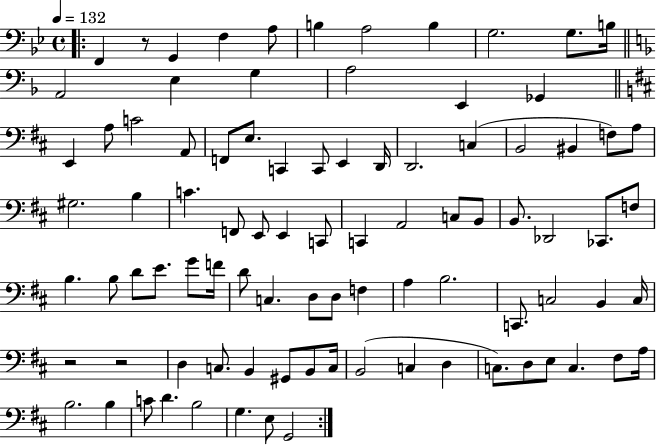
X:1
T:
M:C
L:1/8
Q:1/4=132
K:Bb clef=bass
|: F,,2 z G,,2 F,2 A, | =B,2 A,4 =B,2 | G,6 G,3/2 =B,/2 ||
K:F clef=bass
A,,4 E,2 G,2 | A,4 E,,2 _G,,2 ||
K:Bm clef=bass
E,,2 A, =C4 A,, | =F,, E,3/2 =C,,2 =C,, E,,2 D,,/2 | D,,6 (=C,2 | B,,4 ^B,,2 =F,) A, |
^G,6 B,2 | =C3 =F,, E,, E,,2 =C,, | =C,,2 A,,4 =C, B,, | B,,3/2 _D,,4 _C,,3/2 =F, |
B,3 B, D E3/2 G =F/2 | D =C,3 D, D, =F,2 | A,2 B,6 | =C,,3/2 =C,4 B,,2 =C,/2 |
z4 z4 | D,2 =C,3/2 B,,2 ^G,, B,, =C,/2 | (B,,4 =C,2 D,2 | =C,3/2) D, E, =C,3 F, A,/2 |
B,6 B,2 | =C D3 B,4 | G,3 E, G,,4 :|